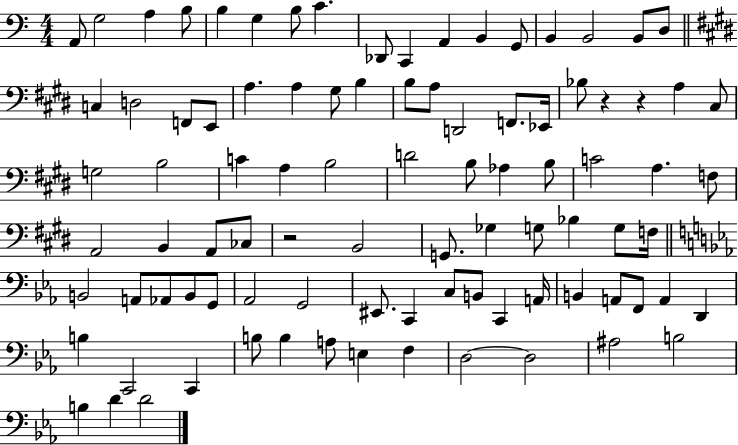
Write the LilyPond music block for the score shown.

{
  \clef bass
  \numericTimeSignature
  \time 4/4
  \key c \major
  a,8 g2 a4 b8 | b4 g4 b8 c'4. | des,8 c,4 a,4 b,4 g,8 | b,4 b,2 b,8 d8 | \break \bar "||" \break \key e \major c4 d2 f,8 e,8 | a4. a4 gis8 b4 | b8 a8 d,2 f,8. ees,16 | bes8 r4 r4 a4 cis8 | \break g2 b2 | c'4 a4 b2 | d'2 b8 aes4 b8 | c'2 a4. f8 | \break a,2 b,4 a,8 ces8 | r2 b,2 | g,8. ges4 g8 bes4 g8 f16 | \bar "||" \break \key ees \major b,2 a,8 aes,8 b,8 g,8 | aes,2 g,2 | eis,8. c,4 c8 b,8 c,4 a,16 | b,4 a,8 f,8 a,4 d,4 | \break b4 c,2 c,4 | b8 b4 a8 e4 f4 | d2~ d2 | ais2 b2 | \break b4 d'4 d'2 | \bar "|."
}